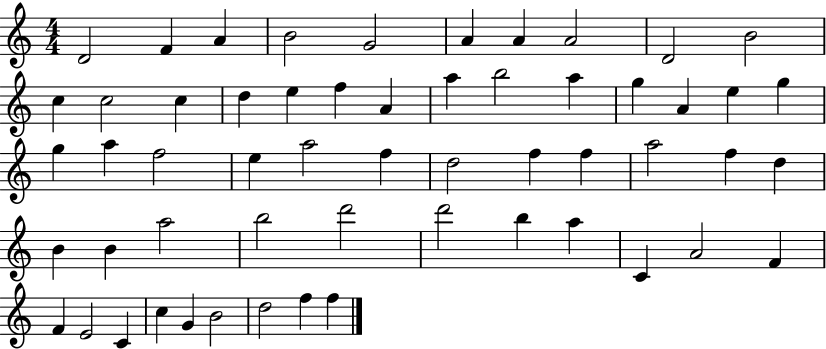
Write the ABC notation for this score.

X:1
T:
M:4/4
L:1/8
K:C
D4 F2 A2 | B4 G4 | A2 A2 A4 | D4 B4 |
c2 c4 c2 | d2 e2 f2 A2 | a2 b4 a2 | g2 A2 e2 g2 |
g2 a2 f4 | e2 a4 f2 | d4 f2 f2 | a4 f2 d2 |
B2 B2 a4 | b4 d'4 | d'4 b2 a2 | C2 A4 F2 |
F2 E4 C2 | c2 G2 B4 | d4 f2 f2 |]